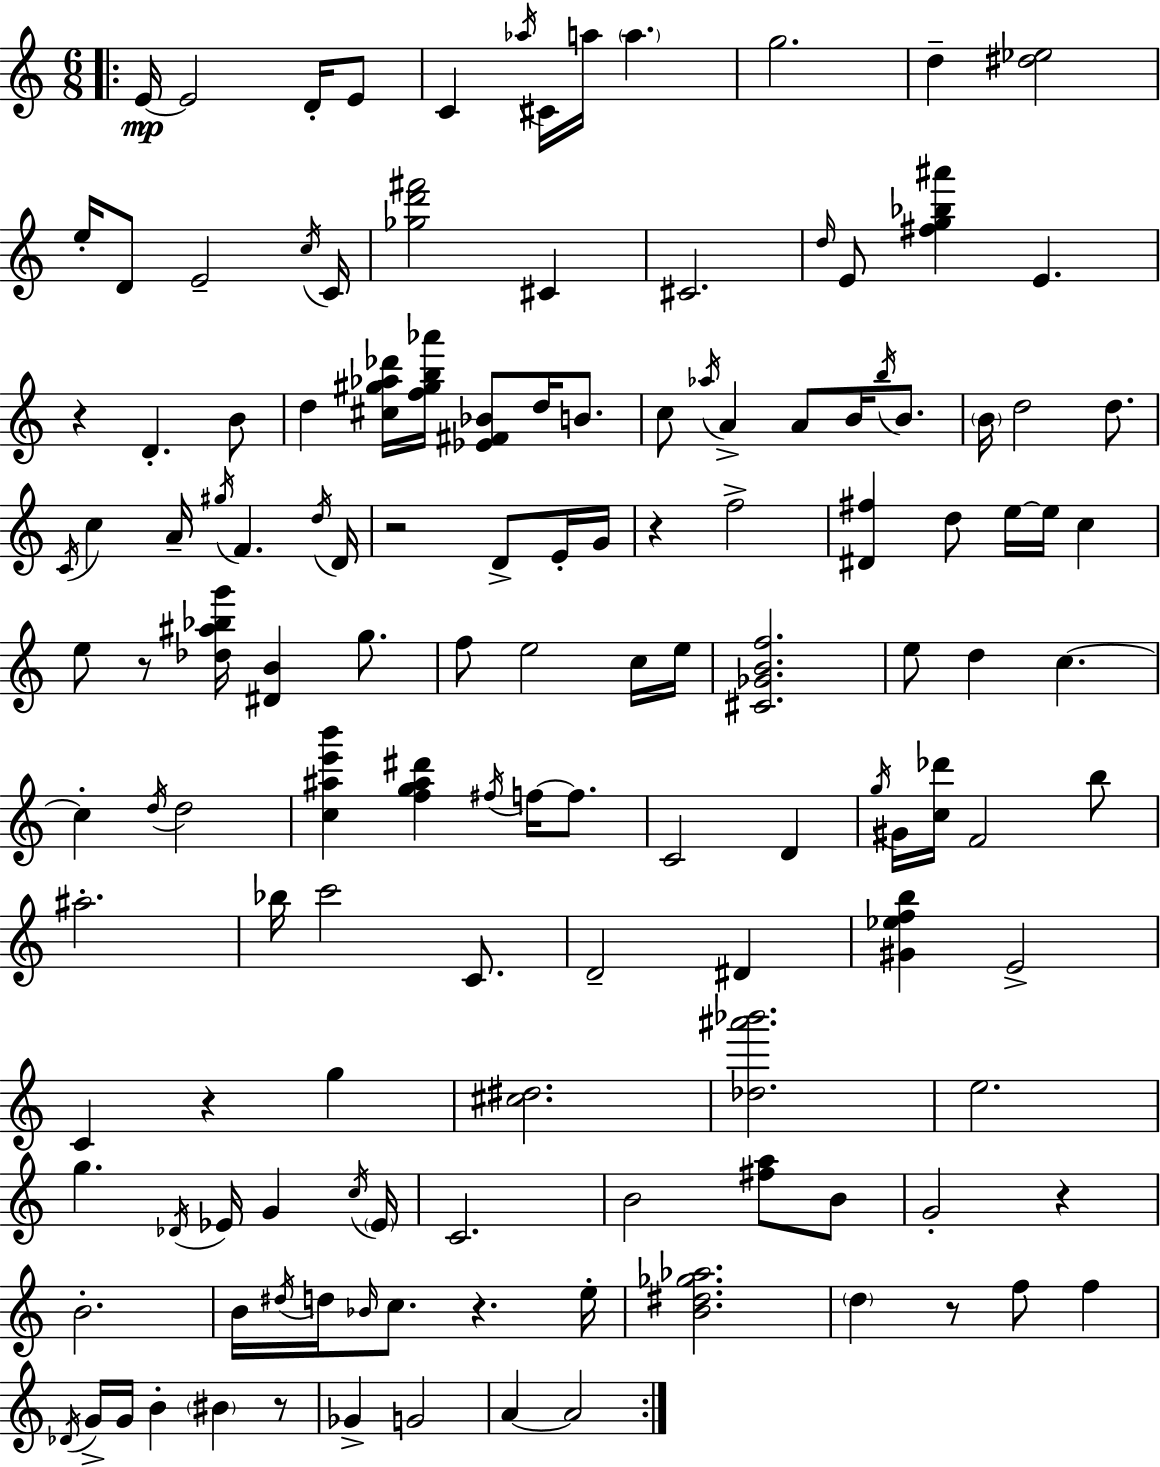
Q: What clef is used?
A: treble